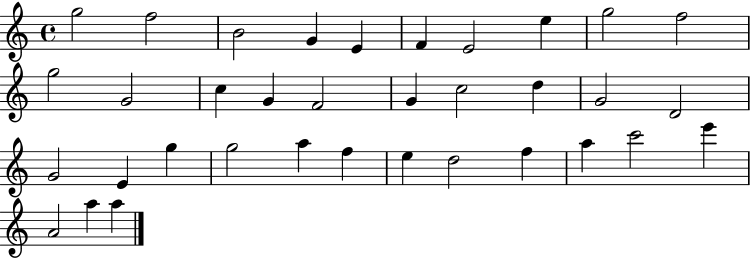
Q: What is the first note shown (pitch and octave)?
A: G5